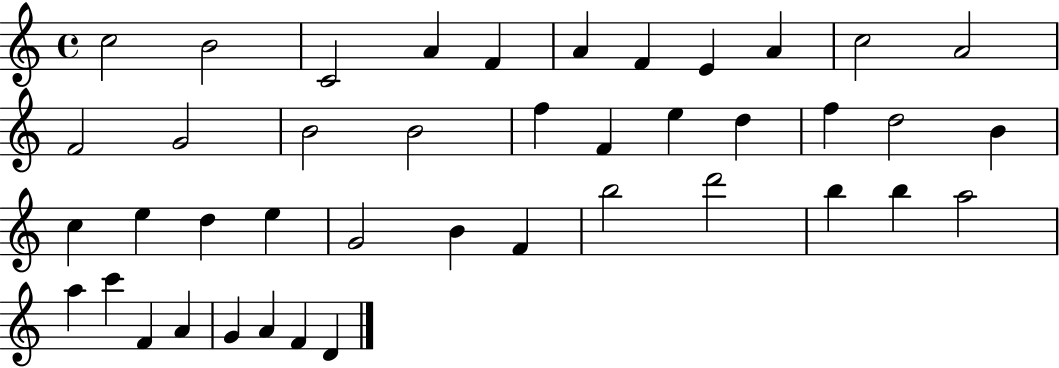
{
  \clef treble
  \time 4/4
  \defaultTimeSignature
  \key c \major
  c''2 b'2 | c'2 a'4 f'4 | a'4 f'4 e'4 a'4 | c''2 a'2 | \break f'2 g'2 | b'2 b'2 | f''4 f'4 e''4 d''4 | f''4 d''2 b'4 | \break c''4 e''4 d''4 e''4 | g'2 b'4 f'4 | b''2 d'''2 | b''4 b''4 a''2 | \break a''4 c'''4 f'4 a'4 | g'4 a'4 f'4 d'4 | \bar "|."
}